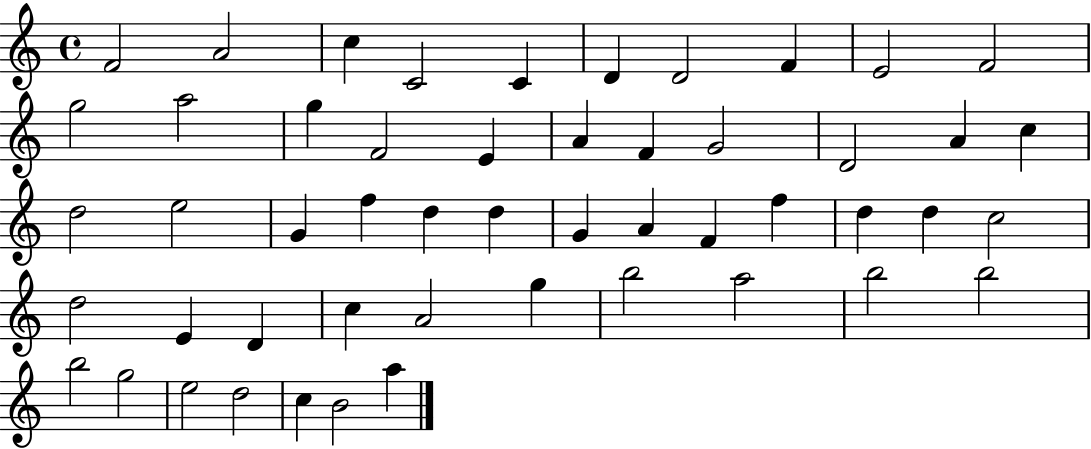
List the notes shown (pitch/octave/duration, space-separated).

F4/h A4/h C5/q C4/h C4/q D4/q D4/h F4/q E4/h F4/h G5/h A5/h G5/q F4/h E4/q A4/q F4/q G4/h D4/h A4/q C5/q D5/h E5/h G4/q F5/q D5/q D5/q G4/q A4/q F4/q F5/q D5/q D5/q C5/h D5/h E4/q D4/q C5/q A4/h G5/q B5/h A5/h B5/h B5/h B5/h G5/h E5/h D5/h C5/q B4/h A5/q